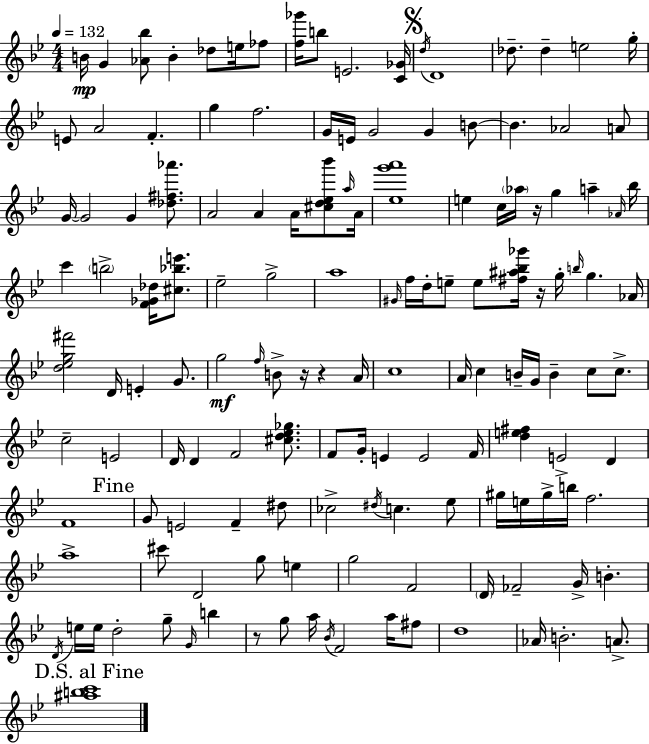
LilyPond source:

{
  \clef treble
  \numericTimeSignature
  \time 4/4
  \key g \minor
  \tempo 4 = 132
  b'16\mp g'4 <aes' bes''>8 b'4-. des''8 e''16 fes''8 | <f'' ges'''>16 b''8 e'2. <c' ges'>16 | \mark \markup { \musicglyph "scripts.segno" } \acciaccatura { d''16 } d'1 | des''8.-- des''4-- e''2 g''16-. | \break e'8 a'2 f'4.-. | g''4 f''2. | g'16 e'16 g'2 g'4 b'8~ | b'4. aes'2 a'8 | \break g'16~ g'2 g'4 <des'' fis'' aes'''>8. | a'2 a'4 a'16 <cis'' d'' ees'' bes'''>8 \grace { a''16 } a'16 | <ees'' g''' a'''>1 | e''4 c''16 \parenthesize aes''16 r16 g''4 a''4-- \grace { aes'16 } bes''16 | \break c'''4 \parenthesize b''2-> <f' ges' des''>16 <cis'' bes'' e'''>8. | ees''2-- g''2-> | a''1 | \grace { gis'16 } f''16 d''16-. e''8-- e''8 <fis'' ais'' bes'' ges'''>16 r16 g''16-. \grace { b''16 } g''4. aes'16 | \break <d'' ees'' g'' fis'''>2 d'16 e'4-. g'8. | g''2\mf \grace { f''16 } b'8-> r16 r4 a'16 | c''1 | a'16 c''4 b'16-- g'16 b'4-- c''8 c''8.-> | \break c''2-- e'2 | d'16 d'4 f'2 <cis'' d'' ees'' ges''>8. | f'8 g'16-. e'4 e'2 f'16 | <d'' e'' fis''>4 e'2-> d'4 | \break f'1 | \once \override Score.RehearsalMark.break-visibility = #begin-of-line-invisible \once \override Score.RehearsalMark.self-alignment-X = #RIGHT \mark "Fine" g'8 e'2 f'4-- dis''8 | ces''2-> \acciaccatura { dis''16 } c''4. ees''8 | gis''16 e''16 gis''16-> b''16 f''2. | \break a''1-> | cis'''8 d'2 g''8 e''4 | g''2 f'2 | \parenthesize d'16 fes'2-- g'16-> b'4.-. | \break \acciaccatura { d'16 } e''16 e''16 d''2-. g''8-- \grace { g'16 } b''4 | r8 g''8 a''16 \acciaccatura { bes'16 } f'2 a''16 fis''8 | d''1 | aes'16 b'2.-. a'8.-> | \break <ais'' b'' c'''>1 | \once \override Score.RehearsalMark.break-visibility = #begin-of-line-invisible \once \override Score.RehearsalMark.self-alignment-X = #RIGHT \mark "D.S. al Fine" \bar "|."
}